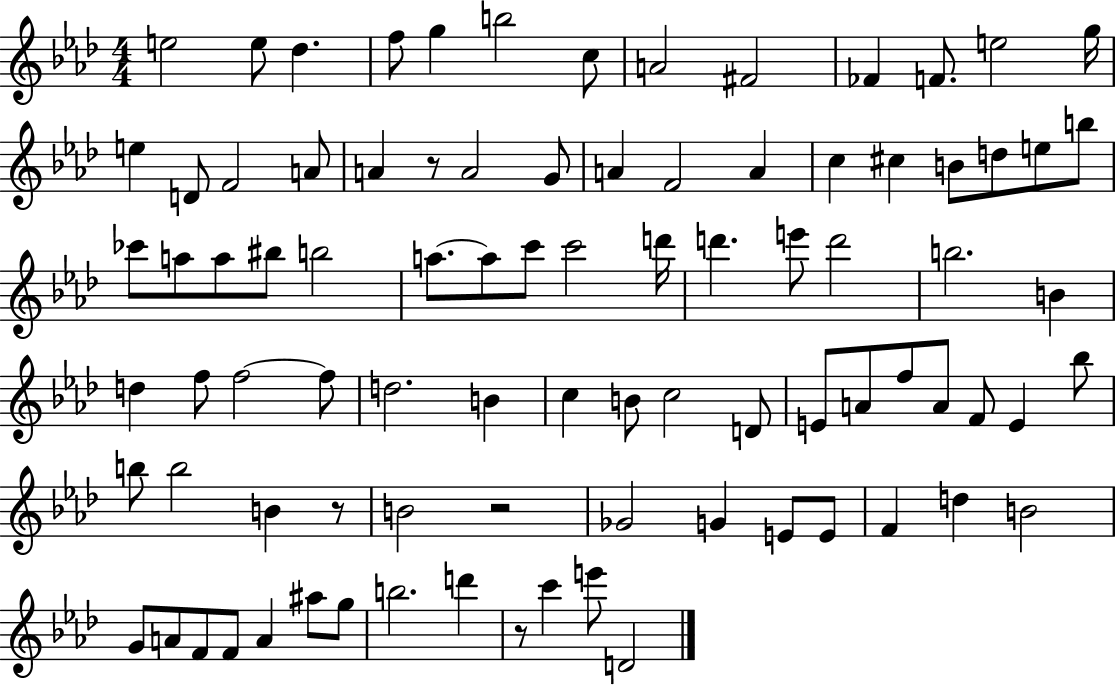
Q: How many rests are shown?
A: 4